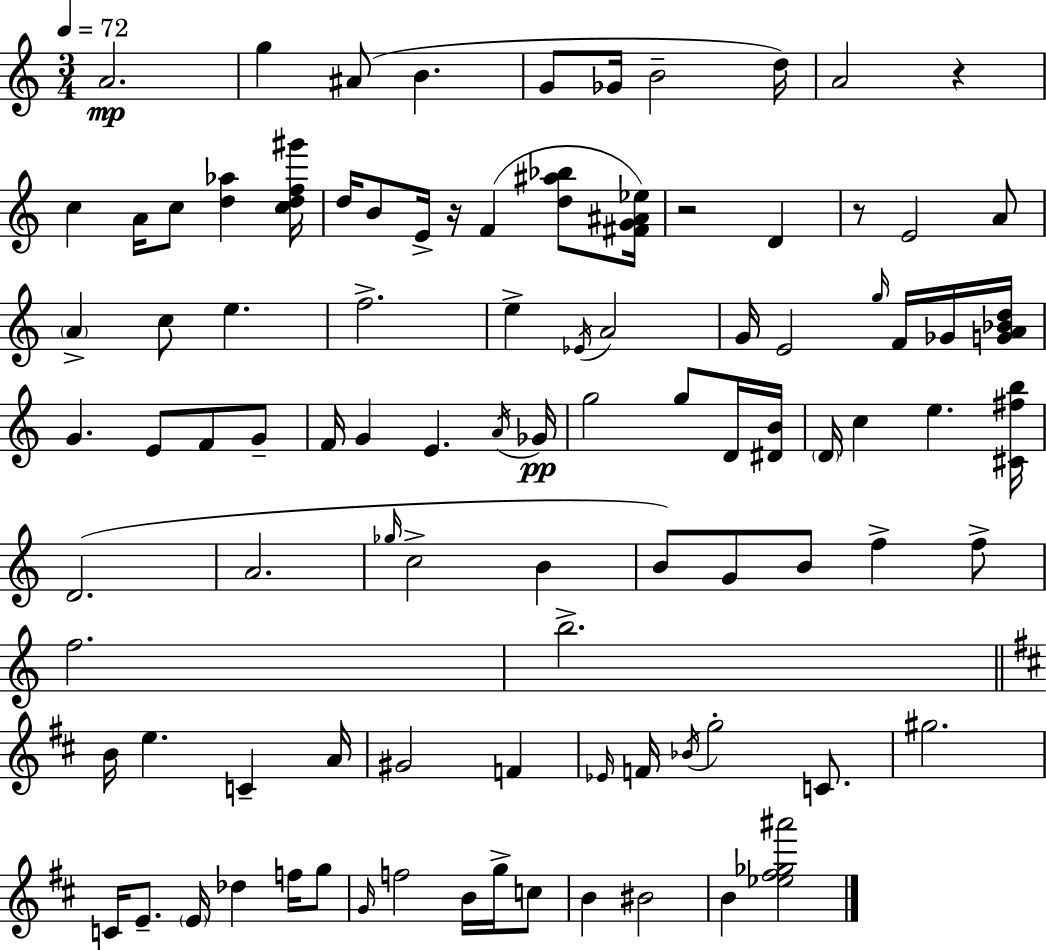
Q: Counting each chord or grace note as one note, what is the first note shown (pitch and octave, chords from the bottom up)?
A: A4